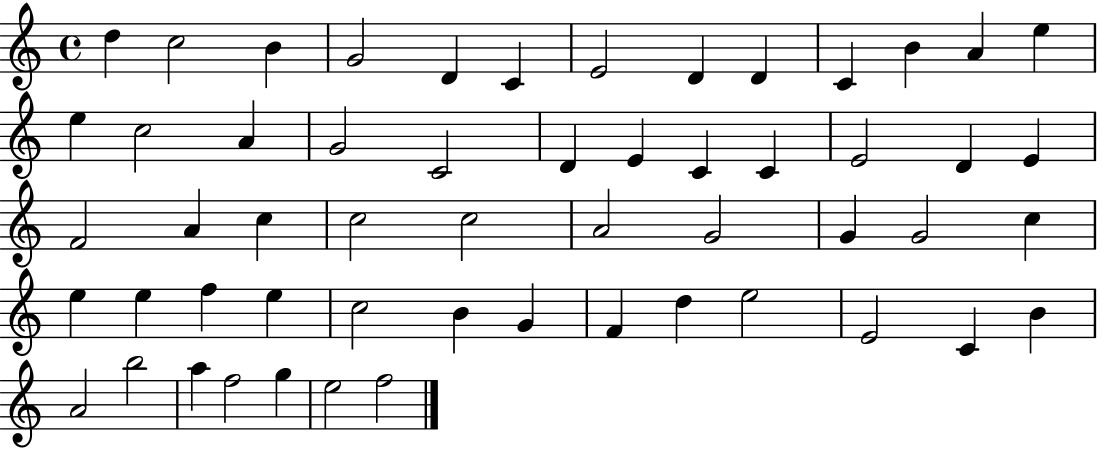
{
  \clef treble
  \time 4/4
  \defaultTimeSignature
  \key c \major
  d''4 c''2 b'4 | g'2 d'4 c'4 | e'2 d'4 d'4 | c'4 b'4 a'4 e''4 | \break e''4 c''2 a'4 | g'2 c'2 | d'4 e'4 c'4 c'4 | e'2 d'4 e'4 | \break f'2 a'4 c''4 | c''2 c''2 | a'2 g'2 | g'4 g'2 c''4 | \break e''4 e''4 f''4 e''4 | c''2 b'4 g'4 | f'4 d''4 e''2 | e'2 c'4 b'4 | \break a'2 b''2 | a''4 f''2 g''4 | e''2 f''2 | \bar "|."
}